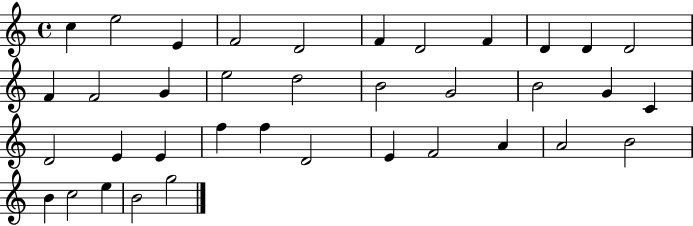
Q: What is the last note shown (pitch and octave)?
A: G5